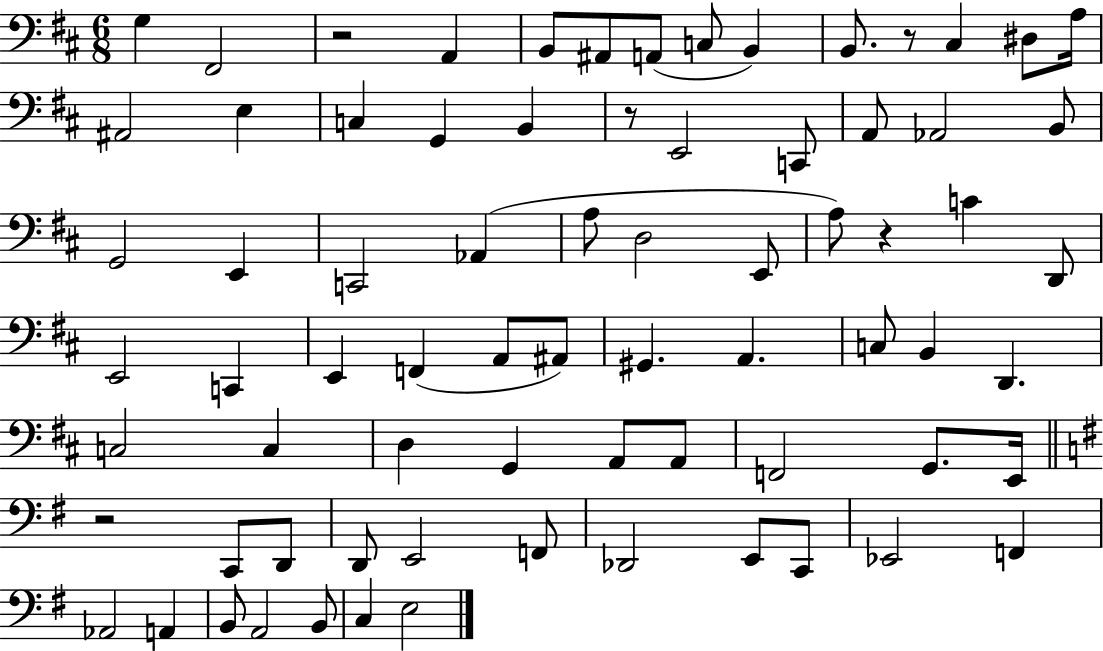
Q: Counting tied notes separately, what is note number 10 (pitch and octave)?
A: C#3